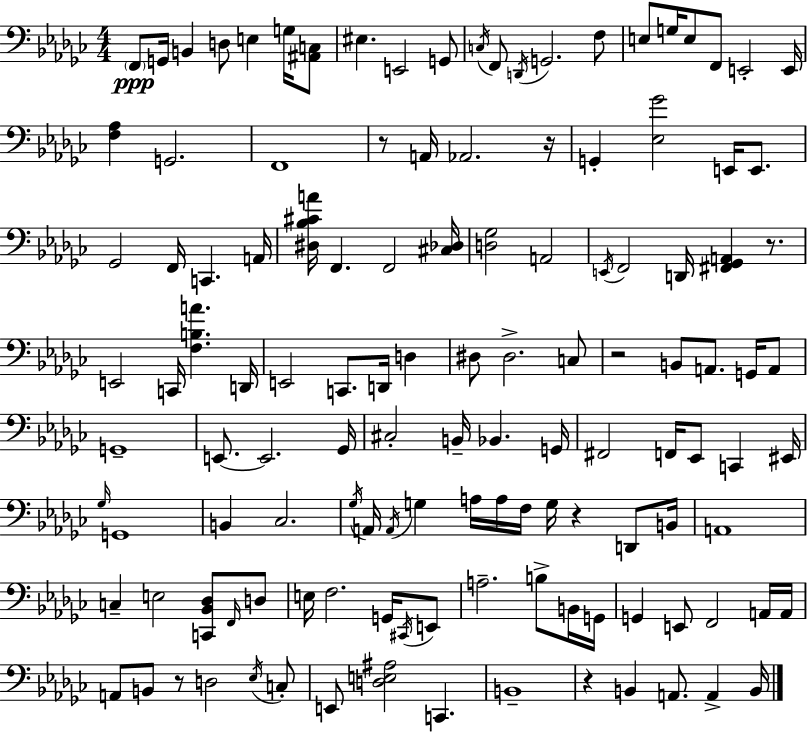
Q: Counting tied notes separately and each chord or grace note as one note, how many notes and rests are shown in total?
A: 126